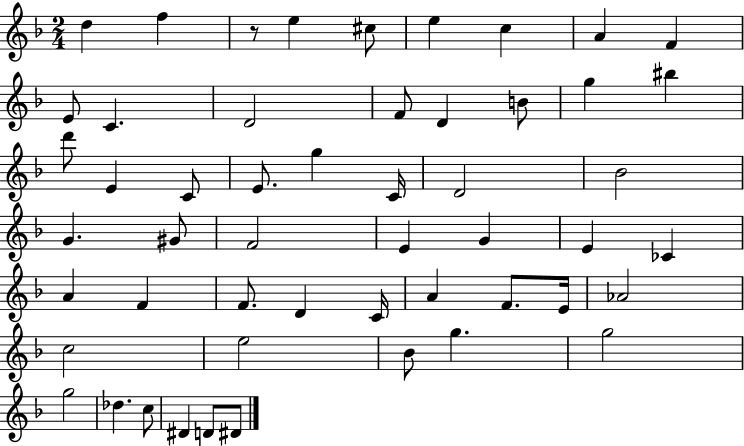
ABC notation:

X:1
T:
M:2/4
L:1/8
K:F
d2 f2 | z e2 ^c | e2 c2 | A2 F2 |
E C3 | D4 | F D2 =B | g2 ^b2 |
d' E2 C | E3/2 g2 C/2 | D4 | B4 |
G3 ^G | F4 | E2 G2 | E2 _C2 |
A2 F2 | F3/2 D2 C/2 | A2 F3/2 E/2 | _A4 |
c4 | e4 | B g3 | g4 |
g4 | _d3 c | ^D2 =D ^D |]